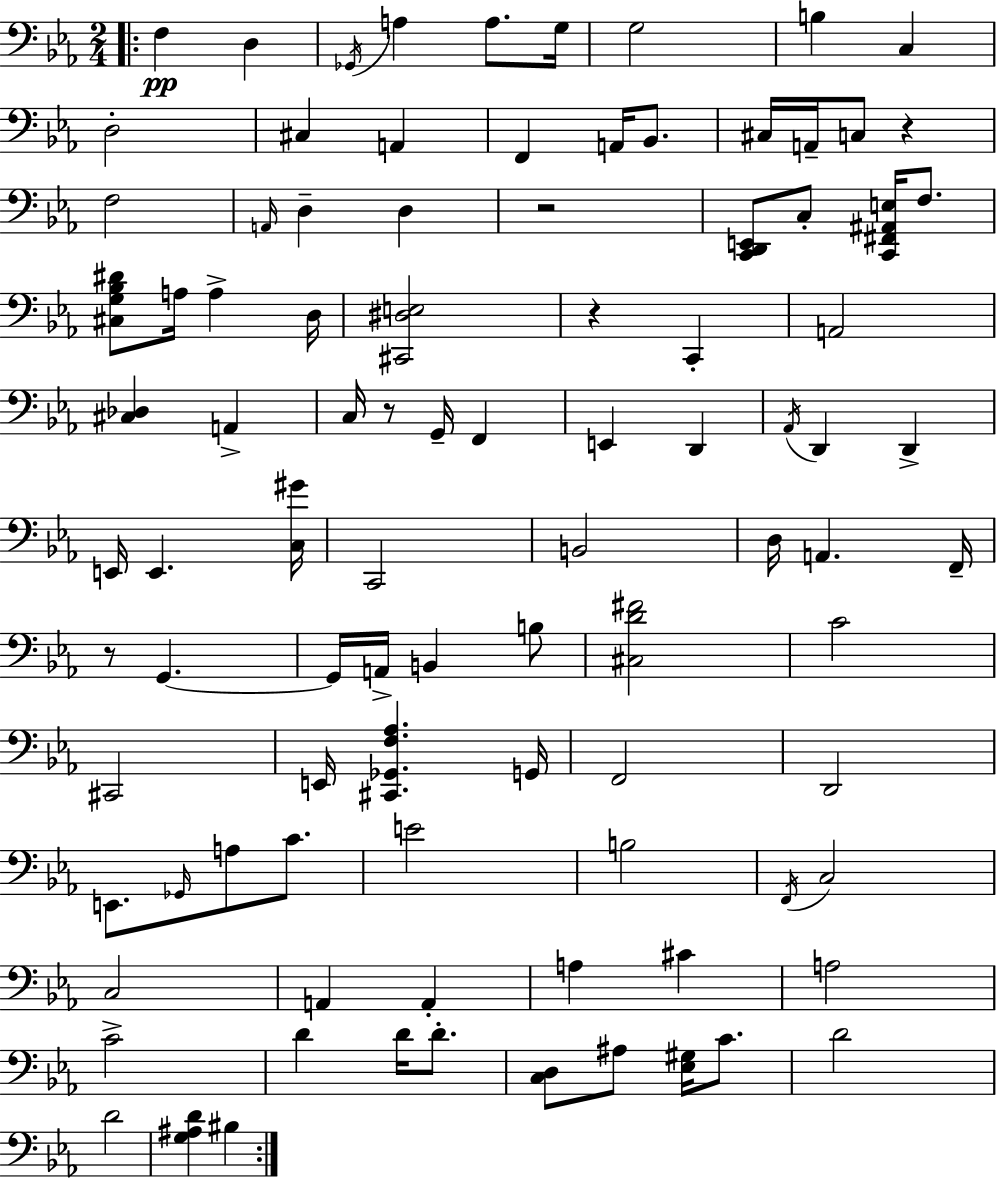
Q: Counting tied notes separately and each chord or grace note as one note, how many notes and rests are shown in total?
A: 95